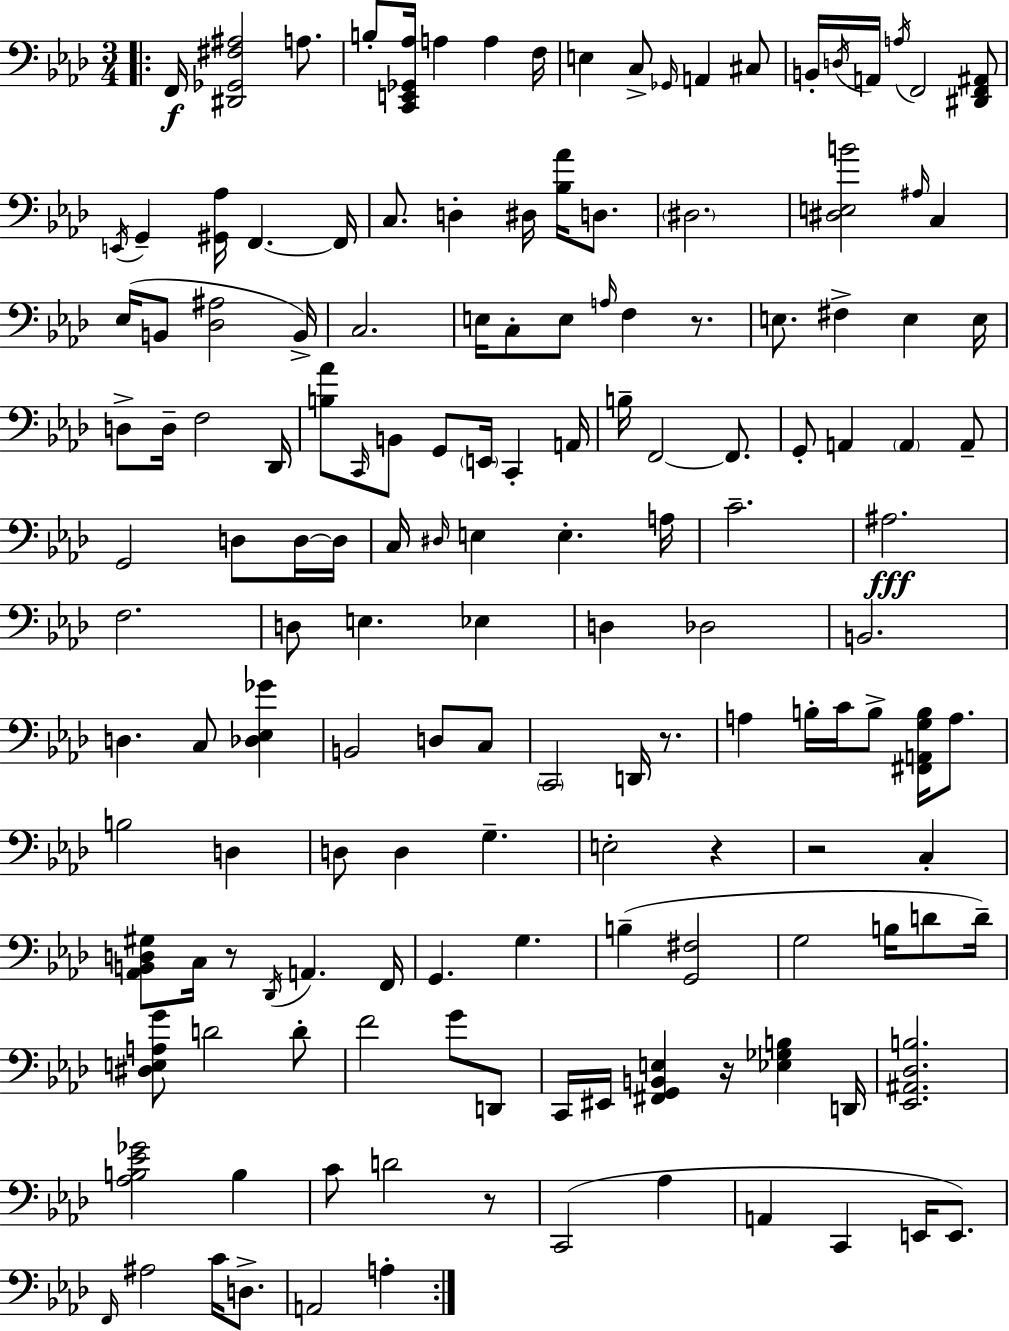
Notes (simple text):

F2/s [D#2,Gb2,F#3,A#3]/h A3/e. B3/e [C2,E2,Gb2,Ab3]/s A3/q A3/q F3/s E3/q C3/e {Gb2/s} A2/q C#3/e B2/s {D3/s} A2/s {A3/s} F2/h [D#2,F2,A#2]/e {E2/s} G2/q [G#2,Ab3]/s F2/q. F2/s C3/e. D3/q D#3/s [Bb3,Ab4]/s D3/e. D#3/h. [D#3,E3,B4]/h {A#3/s} C3/q Eb3/s B2/e [Db3,A#3]/h B2/s C3/h. E3/s C3/e E3/e {A3/s} F3/q R/e. E3/e. F#3/q E3/q E3/s D3/e D3/s F3/h Db2/s [B3,Ab4]/e {C2/s} B2/e G2/e E2/s C2/q A2/s B3/s F2/h F2/e. G2/e A2/q A2/q A2/e G2/h D3/e D3/s D3/s C3/s {D#3/s} E3/q E3/q. A3/s C4/h. A#3/h. F3/h. D3/e E3/q. Eb3/q D3/q Db3/h B2/h. D3/q. C3/e [Db3,Eb3,Gb4]/q B2/h D3/e C3/e C2/h D2/s R/e. A3/q B3/s C4/s B3/e [F#2,A2,G3,B3]/s A3/e. B3/h D3/q D3/e D3/q G3/q. E3/h R/q R/h C3/q [Ab2,B2,D3,G#3]/e C3/s R/e {Db2/s} A2/q. F2/s G2/q. G3/q. B3/q [G2,F#3]/h G3/h B3/s D4/e D4/s [D#3,E3,A3,G4]/e D4/h D4/e F4/h G4/e D2/e C2/s E#2/s [F#2,G2,B2,E3]/q R/s [Eb3,Gb3,B3]/q D2/s [Eb2,A#2,Db3,B3]/h. [Ab3,B3,Eb4,Gb4]/h B3/q C4/e D4/h R/e C2/h Ab3/q A2/q C2/q E2/s E2/e. {F2/s} A#3/h C4/s D3/e. A2/h A3/q